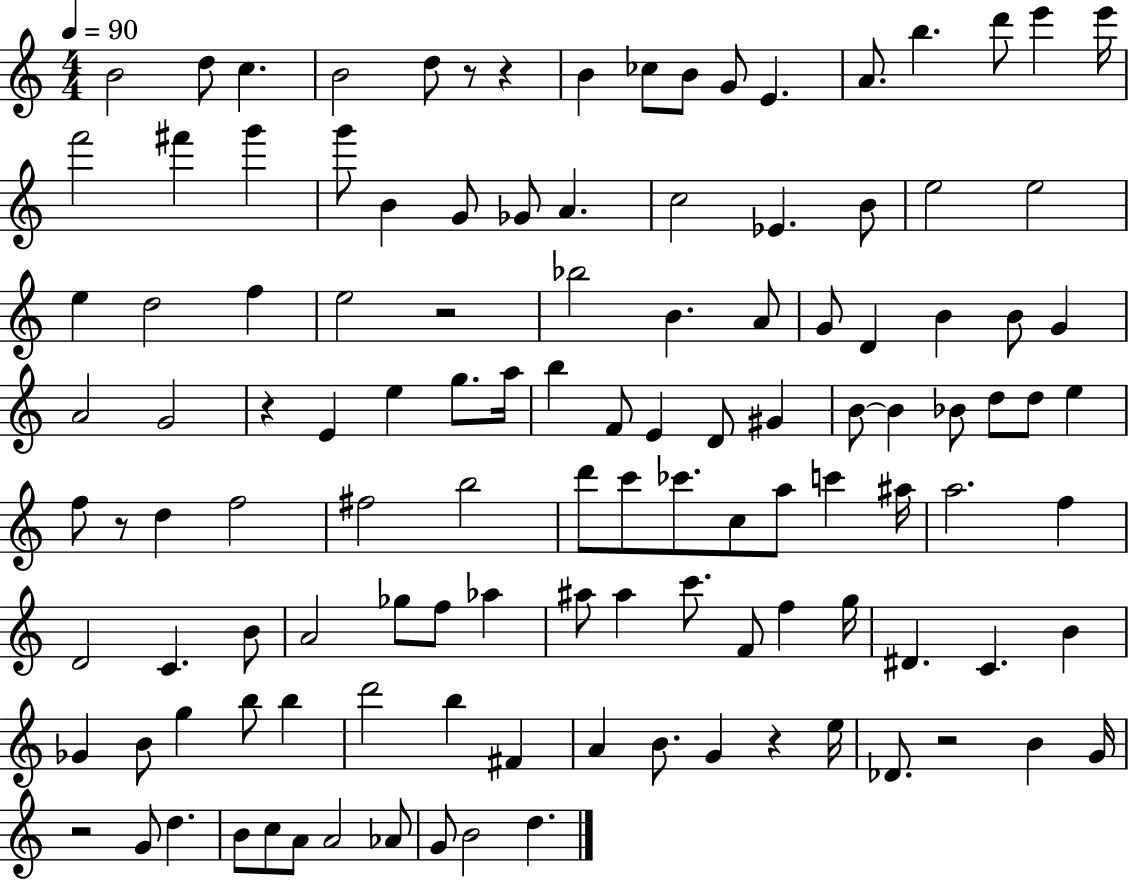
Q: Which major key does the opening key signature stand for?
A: C major